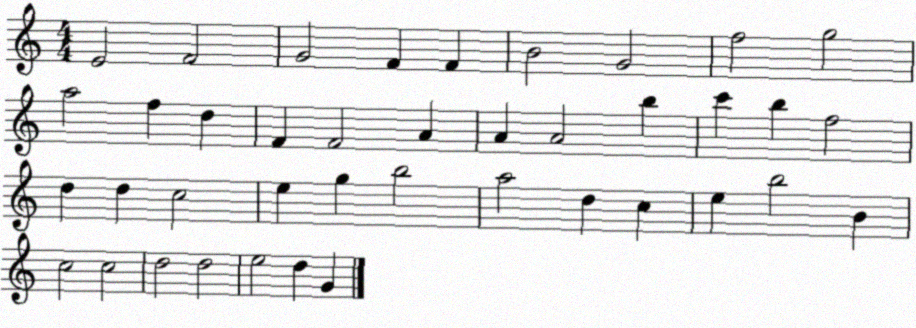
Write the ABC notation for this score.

X:1
T:
M:4/4
L:1/8
K:C
E4 F4 | G4 F2 F2 | B4 G4 | f4 g4 |
a4 f2 d2 | F2 F4 A2 | A2 A4 b2 | c'2 b2 f4 |
d2 d2 c4 | e2 g2 b4 | a4 d2 c2 | e2 b4 B2 |
c4 c4 | d4 d4 | e4 d2 G2 |]